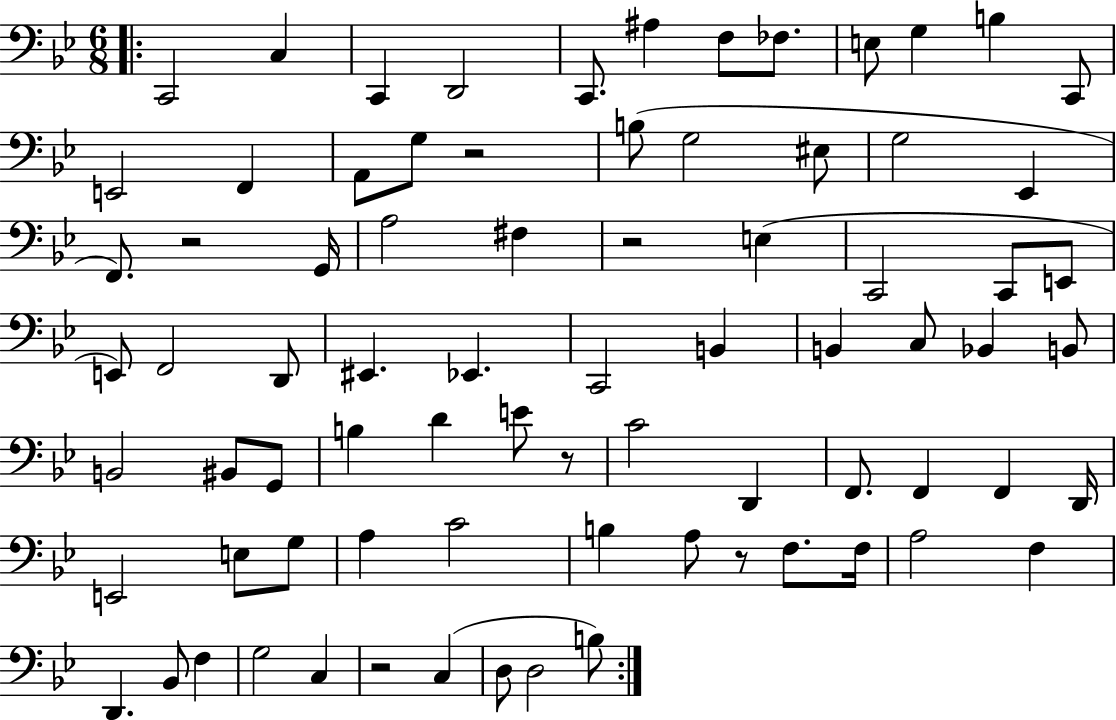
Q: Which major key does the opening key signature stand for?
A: Bb major